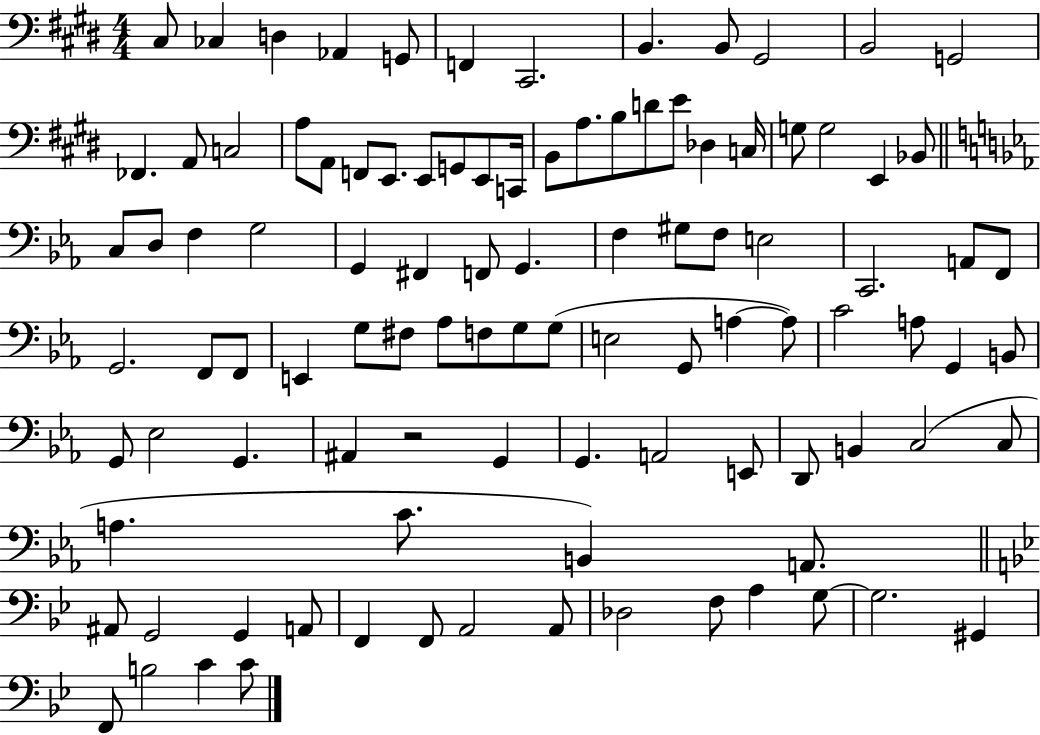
X:1
T:
M:4/4
L:1/8
K:E clef=bass
C, _C,2 =D,2 _A,,2 =G,, | =F,,2 C,,6 | B,,3 B,, G,,4 | B,,4 =G,,4 |
_F,,3 A,, =C,4 | A, A,, =F,, E,,3/2 E,, =G,, E,, =C,,/2 | B,, A,3/2 B, =D E _D,2 =C,/2 | =G, =G,4 E,,2 _B,, ||
K:Eb clef=bass
C, D, F,2 G,4 | G,,2 ^F,,2 =F,, G,,3 | F,2 ^G, F, =E,4 | C,,6 =A,, F,, |
G,,6 F,, F,, | =E,,2 G, ^F, A, =F, G, (G, | =E,4 G,, =A,2- =A,) | C4 =A, G,,2 =B,, |
G,, E,4 G,,3 | ^A,,2 z4 G,,2 | G,,3 =A,,4 =E,, | D,, =B,,2 (C,4 C, |
=A,3 C3/2 =B,,2) =A,,3/2 ||
K:Bb clef=bass
^A,, G,,4 G,,2 =A,, | F,,2 F,, A,,4 A,, | _D,4 F, A,2 G,- | G,6 ^G,,2 |
F,, =B,4 C2 C |]